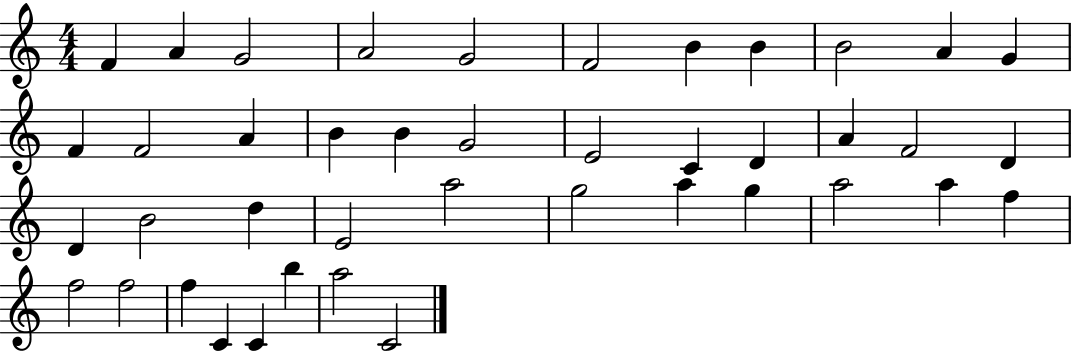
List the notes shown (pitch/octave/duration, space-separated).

F4/q A4/q G4/h A4/h G4/h F4/h B4/q B4/q B4/h A4/q G4/q F4/q F4/h A4/q B4/q B4/q G4/h E4/h C4/q D4/q A4/q F4/h D4/q D4/q B4/h D5/q E4/h A5/h G5/h A5/q G5/q A5/h A5/q F5/q F5/h F5/h F5/q C4/q C4/q B5/q A5/h C4/h